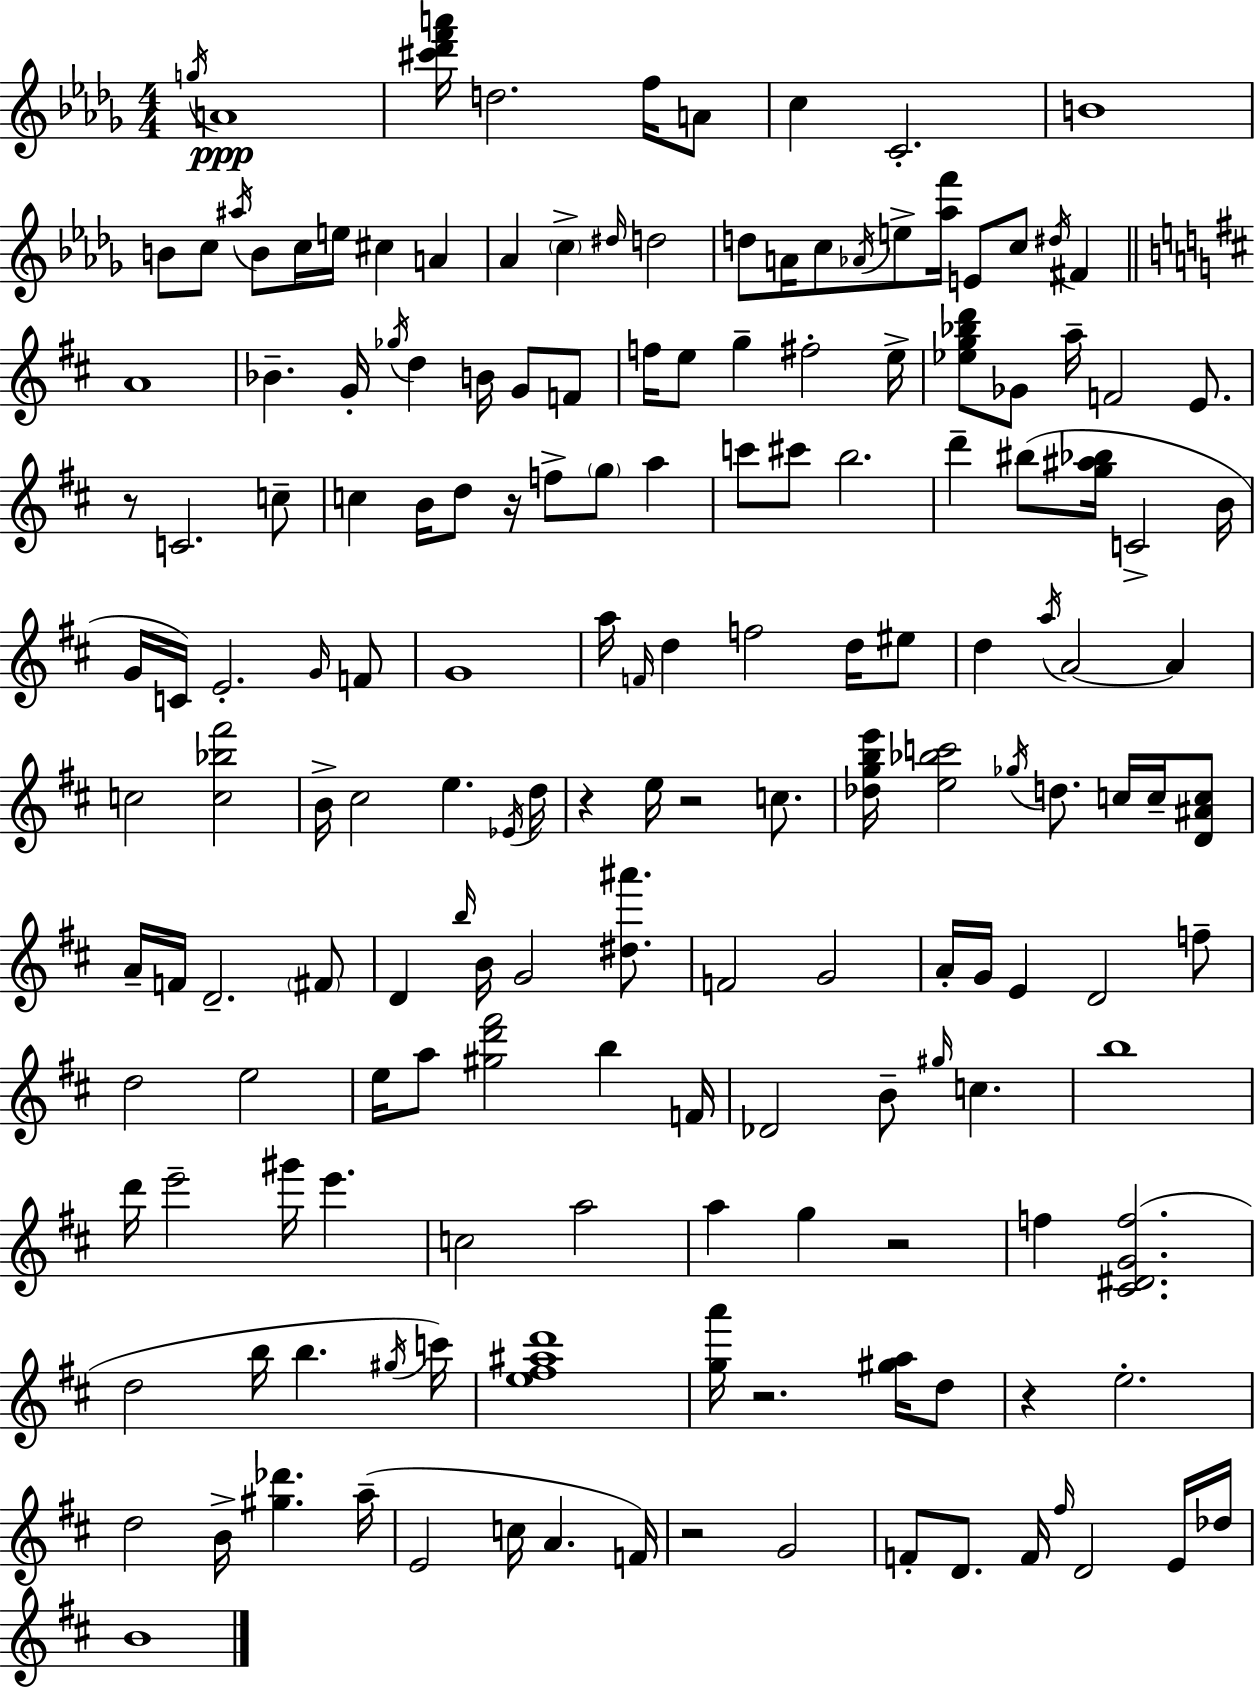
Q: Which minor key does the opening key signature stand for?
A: Bb minor